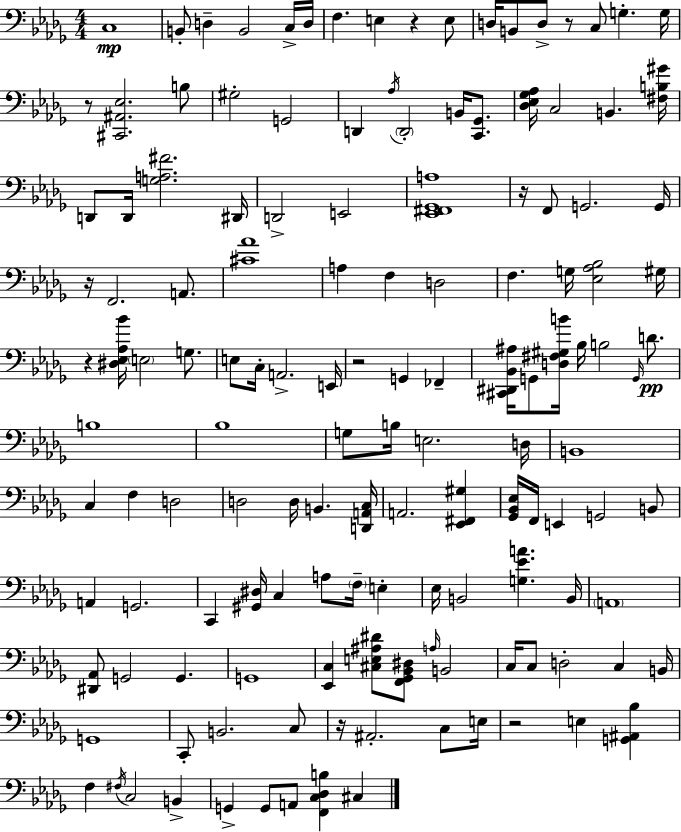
X:1
T:
M:4/4
L:1/8
K:Bbm clef=bass
!mp!C,8 | .=B,, !tenuto!=D,2 =B,,4 !accent!C,/2 =D,/2 | F,3 =E,2 z2 =E, | =D,/2 =B,, !accent!=D, z C, .=G,3 =G,/2 |
z [^C,,^A,,E,]6 =B, | .^G,4 =G,,4 | =D,,2 {/A,/2} .=D,,4 =B,,/2 [C,,G,,]3/2 | [D,E,G,A,]/2 C,4 =B,,3 [^F,=B,^G]/2 |
=D,, =D,,/2 [=G,=A,^F]6 ^D,,/2 | !accent!=D,,4 =E,,4 | [E,,^F,,G,,=A,]8 | z/2 F,, =G,,6 =G,,/2 |
z/2 F,,6 =A,,3/2 | [^CA]8 | =A,2 F,2 =D,4 | F,3 =G,/2 [E,A,B,]4 ^G,/2 |
z2 [^D,E,A,B]/2 =E,4 =G,3/2 | =E, .C,/2 !accent!=A,,6 =E,,/2 | z4 =G,,2 !tenuto!_F,,2 | [^C,,^D,,B,,^A,]/2 =G,, [=D,^F,^G,=B]/2 _B,/2 =B,4 {=G,,/2} !pp!=D3/2 |
=B,8 | B,8 | =G, =B,/2 =E,6 =D,/2 | =B,,8 |
C,2 F,2 =D,4 | =D,4 =D,/2 =B,,3 [=D,,=A,,C,]/2 | =A,,6 [E,,^F,,^G,]2 | [G,,B,,E,]/2 F,,/2 =E,,2 =G,,4 =B,, |
=A,,2 =G,,6 | C,,2 [^G,,^D,]/2 C,2 =A, !tenuto!F,/2 .=E,2 | E,/2 =B,,4 [=G,E=A]3 =B,,/2 | =A,,8 |
[^D,,A,,] =G,,4 =G,,3 | =G,,8 | [E,,C,]2 [^C,=E,^A,^D] [F,,G,,B,,^D,] {=A,/2} =B,,4 | C,/2 C, .=D,4 C,2 =B,,/2 |
=G,,8 | .C,, =B,,6 C, | z/2 .^A,,6 C, =E,/2 | z4 =E,2 [=G,,^A,,B,]2 |
F,2 {/^F,/2} C,4 !accent!=B,,2 | !accent!=G,,2 =G,, =A,, [F,,C,D,=B,]2 ^C,2 |]